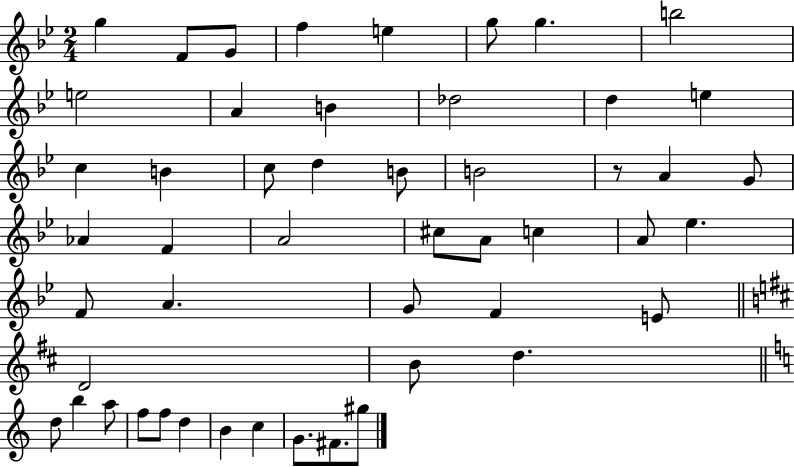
{
  \clef treble
  \numericTimeSignature
  \time 2/4
  \key bes \major
  g''4 f'8 g'8 | f''4 e''4 | g''8 g''4. | b''2 | \break e''2 | a'4 b'4 | des''2 | d''4 e''4 | \break c''4 b'4 | c''8 d''4 b'8 | b'2 | r8 a'4 g'8 | \break aes'4 f'4 | a'2 | cis''8 a'8 c''4 | a'8 ees''4. | \break f'8 a'4. | g'8 f'4 e'8 | \bar "||" \break \key b \minor d'2 | b'8 d''4. | \bar "||" \break \key a \minor d''8 b''4 a''8 | f''8 f''8 d''4 | b'4 c''4 | g'8. fis'8. gis''8 | \break \bar "|."
}